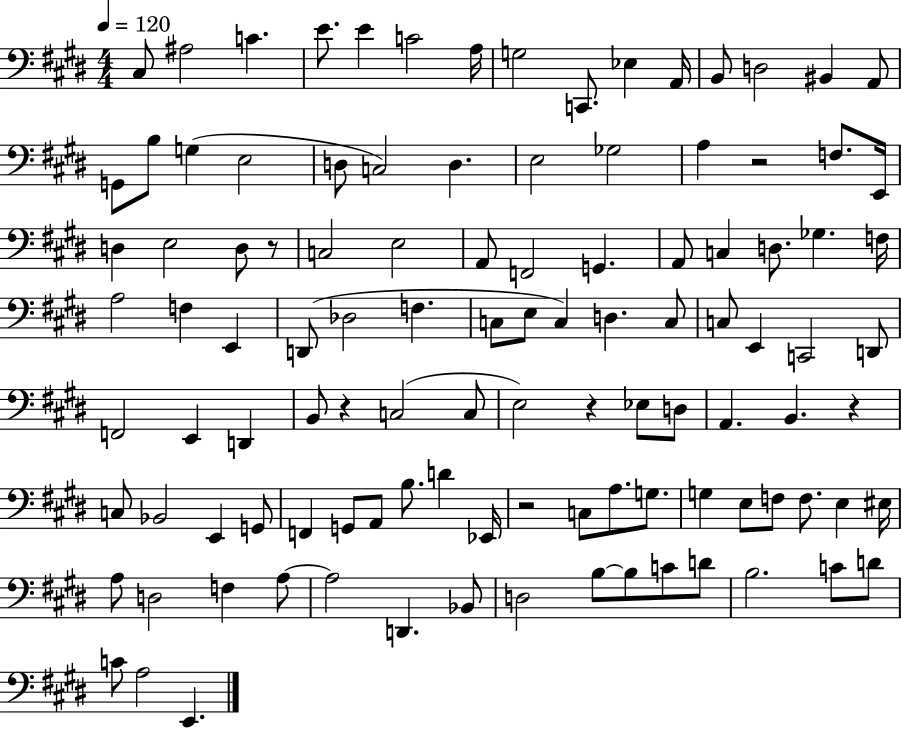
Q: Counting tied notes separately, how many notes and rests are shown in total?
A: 109